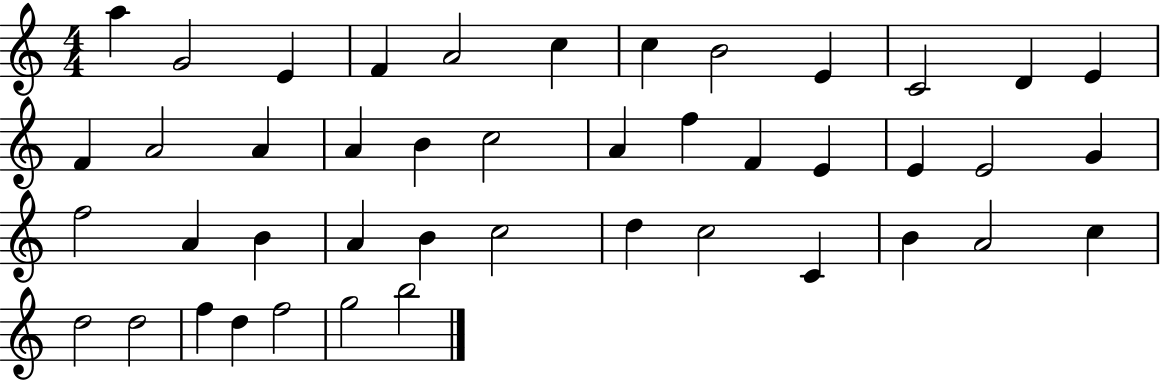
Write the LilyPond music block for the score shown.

{
  \clef treble
  \numericTimeSignature
  \time 4/4
  \key c \major
  a''4 g'2 e'4 | f'4 a'2 c''4 | c''4 b'2 e'4 | c'2 d'4 e'4 | \break f'4 a'2 a'4 | a'4 b'4 c''2 | a'4 f''4 f'4 e'4 | e'4 e'2 g'4 | \break f''2 a'4 b'4 | a'4 b'4 c''2 | d''4 c''2 c'4 | b'4 a'2 c''4 | \break d''2 d''2 | f''4 d''4 f''2 | g''2 b''2 | \bar "|."
}